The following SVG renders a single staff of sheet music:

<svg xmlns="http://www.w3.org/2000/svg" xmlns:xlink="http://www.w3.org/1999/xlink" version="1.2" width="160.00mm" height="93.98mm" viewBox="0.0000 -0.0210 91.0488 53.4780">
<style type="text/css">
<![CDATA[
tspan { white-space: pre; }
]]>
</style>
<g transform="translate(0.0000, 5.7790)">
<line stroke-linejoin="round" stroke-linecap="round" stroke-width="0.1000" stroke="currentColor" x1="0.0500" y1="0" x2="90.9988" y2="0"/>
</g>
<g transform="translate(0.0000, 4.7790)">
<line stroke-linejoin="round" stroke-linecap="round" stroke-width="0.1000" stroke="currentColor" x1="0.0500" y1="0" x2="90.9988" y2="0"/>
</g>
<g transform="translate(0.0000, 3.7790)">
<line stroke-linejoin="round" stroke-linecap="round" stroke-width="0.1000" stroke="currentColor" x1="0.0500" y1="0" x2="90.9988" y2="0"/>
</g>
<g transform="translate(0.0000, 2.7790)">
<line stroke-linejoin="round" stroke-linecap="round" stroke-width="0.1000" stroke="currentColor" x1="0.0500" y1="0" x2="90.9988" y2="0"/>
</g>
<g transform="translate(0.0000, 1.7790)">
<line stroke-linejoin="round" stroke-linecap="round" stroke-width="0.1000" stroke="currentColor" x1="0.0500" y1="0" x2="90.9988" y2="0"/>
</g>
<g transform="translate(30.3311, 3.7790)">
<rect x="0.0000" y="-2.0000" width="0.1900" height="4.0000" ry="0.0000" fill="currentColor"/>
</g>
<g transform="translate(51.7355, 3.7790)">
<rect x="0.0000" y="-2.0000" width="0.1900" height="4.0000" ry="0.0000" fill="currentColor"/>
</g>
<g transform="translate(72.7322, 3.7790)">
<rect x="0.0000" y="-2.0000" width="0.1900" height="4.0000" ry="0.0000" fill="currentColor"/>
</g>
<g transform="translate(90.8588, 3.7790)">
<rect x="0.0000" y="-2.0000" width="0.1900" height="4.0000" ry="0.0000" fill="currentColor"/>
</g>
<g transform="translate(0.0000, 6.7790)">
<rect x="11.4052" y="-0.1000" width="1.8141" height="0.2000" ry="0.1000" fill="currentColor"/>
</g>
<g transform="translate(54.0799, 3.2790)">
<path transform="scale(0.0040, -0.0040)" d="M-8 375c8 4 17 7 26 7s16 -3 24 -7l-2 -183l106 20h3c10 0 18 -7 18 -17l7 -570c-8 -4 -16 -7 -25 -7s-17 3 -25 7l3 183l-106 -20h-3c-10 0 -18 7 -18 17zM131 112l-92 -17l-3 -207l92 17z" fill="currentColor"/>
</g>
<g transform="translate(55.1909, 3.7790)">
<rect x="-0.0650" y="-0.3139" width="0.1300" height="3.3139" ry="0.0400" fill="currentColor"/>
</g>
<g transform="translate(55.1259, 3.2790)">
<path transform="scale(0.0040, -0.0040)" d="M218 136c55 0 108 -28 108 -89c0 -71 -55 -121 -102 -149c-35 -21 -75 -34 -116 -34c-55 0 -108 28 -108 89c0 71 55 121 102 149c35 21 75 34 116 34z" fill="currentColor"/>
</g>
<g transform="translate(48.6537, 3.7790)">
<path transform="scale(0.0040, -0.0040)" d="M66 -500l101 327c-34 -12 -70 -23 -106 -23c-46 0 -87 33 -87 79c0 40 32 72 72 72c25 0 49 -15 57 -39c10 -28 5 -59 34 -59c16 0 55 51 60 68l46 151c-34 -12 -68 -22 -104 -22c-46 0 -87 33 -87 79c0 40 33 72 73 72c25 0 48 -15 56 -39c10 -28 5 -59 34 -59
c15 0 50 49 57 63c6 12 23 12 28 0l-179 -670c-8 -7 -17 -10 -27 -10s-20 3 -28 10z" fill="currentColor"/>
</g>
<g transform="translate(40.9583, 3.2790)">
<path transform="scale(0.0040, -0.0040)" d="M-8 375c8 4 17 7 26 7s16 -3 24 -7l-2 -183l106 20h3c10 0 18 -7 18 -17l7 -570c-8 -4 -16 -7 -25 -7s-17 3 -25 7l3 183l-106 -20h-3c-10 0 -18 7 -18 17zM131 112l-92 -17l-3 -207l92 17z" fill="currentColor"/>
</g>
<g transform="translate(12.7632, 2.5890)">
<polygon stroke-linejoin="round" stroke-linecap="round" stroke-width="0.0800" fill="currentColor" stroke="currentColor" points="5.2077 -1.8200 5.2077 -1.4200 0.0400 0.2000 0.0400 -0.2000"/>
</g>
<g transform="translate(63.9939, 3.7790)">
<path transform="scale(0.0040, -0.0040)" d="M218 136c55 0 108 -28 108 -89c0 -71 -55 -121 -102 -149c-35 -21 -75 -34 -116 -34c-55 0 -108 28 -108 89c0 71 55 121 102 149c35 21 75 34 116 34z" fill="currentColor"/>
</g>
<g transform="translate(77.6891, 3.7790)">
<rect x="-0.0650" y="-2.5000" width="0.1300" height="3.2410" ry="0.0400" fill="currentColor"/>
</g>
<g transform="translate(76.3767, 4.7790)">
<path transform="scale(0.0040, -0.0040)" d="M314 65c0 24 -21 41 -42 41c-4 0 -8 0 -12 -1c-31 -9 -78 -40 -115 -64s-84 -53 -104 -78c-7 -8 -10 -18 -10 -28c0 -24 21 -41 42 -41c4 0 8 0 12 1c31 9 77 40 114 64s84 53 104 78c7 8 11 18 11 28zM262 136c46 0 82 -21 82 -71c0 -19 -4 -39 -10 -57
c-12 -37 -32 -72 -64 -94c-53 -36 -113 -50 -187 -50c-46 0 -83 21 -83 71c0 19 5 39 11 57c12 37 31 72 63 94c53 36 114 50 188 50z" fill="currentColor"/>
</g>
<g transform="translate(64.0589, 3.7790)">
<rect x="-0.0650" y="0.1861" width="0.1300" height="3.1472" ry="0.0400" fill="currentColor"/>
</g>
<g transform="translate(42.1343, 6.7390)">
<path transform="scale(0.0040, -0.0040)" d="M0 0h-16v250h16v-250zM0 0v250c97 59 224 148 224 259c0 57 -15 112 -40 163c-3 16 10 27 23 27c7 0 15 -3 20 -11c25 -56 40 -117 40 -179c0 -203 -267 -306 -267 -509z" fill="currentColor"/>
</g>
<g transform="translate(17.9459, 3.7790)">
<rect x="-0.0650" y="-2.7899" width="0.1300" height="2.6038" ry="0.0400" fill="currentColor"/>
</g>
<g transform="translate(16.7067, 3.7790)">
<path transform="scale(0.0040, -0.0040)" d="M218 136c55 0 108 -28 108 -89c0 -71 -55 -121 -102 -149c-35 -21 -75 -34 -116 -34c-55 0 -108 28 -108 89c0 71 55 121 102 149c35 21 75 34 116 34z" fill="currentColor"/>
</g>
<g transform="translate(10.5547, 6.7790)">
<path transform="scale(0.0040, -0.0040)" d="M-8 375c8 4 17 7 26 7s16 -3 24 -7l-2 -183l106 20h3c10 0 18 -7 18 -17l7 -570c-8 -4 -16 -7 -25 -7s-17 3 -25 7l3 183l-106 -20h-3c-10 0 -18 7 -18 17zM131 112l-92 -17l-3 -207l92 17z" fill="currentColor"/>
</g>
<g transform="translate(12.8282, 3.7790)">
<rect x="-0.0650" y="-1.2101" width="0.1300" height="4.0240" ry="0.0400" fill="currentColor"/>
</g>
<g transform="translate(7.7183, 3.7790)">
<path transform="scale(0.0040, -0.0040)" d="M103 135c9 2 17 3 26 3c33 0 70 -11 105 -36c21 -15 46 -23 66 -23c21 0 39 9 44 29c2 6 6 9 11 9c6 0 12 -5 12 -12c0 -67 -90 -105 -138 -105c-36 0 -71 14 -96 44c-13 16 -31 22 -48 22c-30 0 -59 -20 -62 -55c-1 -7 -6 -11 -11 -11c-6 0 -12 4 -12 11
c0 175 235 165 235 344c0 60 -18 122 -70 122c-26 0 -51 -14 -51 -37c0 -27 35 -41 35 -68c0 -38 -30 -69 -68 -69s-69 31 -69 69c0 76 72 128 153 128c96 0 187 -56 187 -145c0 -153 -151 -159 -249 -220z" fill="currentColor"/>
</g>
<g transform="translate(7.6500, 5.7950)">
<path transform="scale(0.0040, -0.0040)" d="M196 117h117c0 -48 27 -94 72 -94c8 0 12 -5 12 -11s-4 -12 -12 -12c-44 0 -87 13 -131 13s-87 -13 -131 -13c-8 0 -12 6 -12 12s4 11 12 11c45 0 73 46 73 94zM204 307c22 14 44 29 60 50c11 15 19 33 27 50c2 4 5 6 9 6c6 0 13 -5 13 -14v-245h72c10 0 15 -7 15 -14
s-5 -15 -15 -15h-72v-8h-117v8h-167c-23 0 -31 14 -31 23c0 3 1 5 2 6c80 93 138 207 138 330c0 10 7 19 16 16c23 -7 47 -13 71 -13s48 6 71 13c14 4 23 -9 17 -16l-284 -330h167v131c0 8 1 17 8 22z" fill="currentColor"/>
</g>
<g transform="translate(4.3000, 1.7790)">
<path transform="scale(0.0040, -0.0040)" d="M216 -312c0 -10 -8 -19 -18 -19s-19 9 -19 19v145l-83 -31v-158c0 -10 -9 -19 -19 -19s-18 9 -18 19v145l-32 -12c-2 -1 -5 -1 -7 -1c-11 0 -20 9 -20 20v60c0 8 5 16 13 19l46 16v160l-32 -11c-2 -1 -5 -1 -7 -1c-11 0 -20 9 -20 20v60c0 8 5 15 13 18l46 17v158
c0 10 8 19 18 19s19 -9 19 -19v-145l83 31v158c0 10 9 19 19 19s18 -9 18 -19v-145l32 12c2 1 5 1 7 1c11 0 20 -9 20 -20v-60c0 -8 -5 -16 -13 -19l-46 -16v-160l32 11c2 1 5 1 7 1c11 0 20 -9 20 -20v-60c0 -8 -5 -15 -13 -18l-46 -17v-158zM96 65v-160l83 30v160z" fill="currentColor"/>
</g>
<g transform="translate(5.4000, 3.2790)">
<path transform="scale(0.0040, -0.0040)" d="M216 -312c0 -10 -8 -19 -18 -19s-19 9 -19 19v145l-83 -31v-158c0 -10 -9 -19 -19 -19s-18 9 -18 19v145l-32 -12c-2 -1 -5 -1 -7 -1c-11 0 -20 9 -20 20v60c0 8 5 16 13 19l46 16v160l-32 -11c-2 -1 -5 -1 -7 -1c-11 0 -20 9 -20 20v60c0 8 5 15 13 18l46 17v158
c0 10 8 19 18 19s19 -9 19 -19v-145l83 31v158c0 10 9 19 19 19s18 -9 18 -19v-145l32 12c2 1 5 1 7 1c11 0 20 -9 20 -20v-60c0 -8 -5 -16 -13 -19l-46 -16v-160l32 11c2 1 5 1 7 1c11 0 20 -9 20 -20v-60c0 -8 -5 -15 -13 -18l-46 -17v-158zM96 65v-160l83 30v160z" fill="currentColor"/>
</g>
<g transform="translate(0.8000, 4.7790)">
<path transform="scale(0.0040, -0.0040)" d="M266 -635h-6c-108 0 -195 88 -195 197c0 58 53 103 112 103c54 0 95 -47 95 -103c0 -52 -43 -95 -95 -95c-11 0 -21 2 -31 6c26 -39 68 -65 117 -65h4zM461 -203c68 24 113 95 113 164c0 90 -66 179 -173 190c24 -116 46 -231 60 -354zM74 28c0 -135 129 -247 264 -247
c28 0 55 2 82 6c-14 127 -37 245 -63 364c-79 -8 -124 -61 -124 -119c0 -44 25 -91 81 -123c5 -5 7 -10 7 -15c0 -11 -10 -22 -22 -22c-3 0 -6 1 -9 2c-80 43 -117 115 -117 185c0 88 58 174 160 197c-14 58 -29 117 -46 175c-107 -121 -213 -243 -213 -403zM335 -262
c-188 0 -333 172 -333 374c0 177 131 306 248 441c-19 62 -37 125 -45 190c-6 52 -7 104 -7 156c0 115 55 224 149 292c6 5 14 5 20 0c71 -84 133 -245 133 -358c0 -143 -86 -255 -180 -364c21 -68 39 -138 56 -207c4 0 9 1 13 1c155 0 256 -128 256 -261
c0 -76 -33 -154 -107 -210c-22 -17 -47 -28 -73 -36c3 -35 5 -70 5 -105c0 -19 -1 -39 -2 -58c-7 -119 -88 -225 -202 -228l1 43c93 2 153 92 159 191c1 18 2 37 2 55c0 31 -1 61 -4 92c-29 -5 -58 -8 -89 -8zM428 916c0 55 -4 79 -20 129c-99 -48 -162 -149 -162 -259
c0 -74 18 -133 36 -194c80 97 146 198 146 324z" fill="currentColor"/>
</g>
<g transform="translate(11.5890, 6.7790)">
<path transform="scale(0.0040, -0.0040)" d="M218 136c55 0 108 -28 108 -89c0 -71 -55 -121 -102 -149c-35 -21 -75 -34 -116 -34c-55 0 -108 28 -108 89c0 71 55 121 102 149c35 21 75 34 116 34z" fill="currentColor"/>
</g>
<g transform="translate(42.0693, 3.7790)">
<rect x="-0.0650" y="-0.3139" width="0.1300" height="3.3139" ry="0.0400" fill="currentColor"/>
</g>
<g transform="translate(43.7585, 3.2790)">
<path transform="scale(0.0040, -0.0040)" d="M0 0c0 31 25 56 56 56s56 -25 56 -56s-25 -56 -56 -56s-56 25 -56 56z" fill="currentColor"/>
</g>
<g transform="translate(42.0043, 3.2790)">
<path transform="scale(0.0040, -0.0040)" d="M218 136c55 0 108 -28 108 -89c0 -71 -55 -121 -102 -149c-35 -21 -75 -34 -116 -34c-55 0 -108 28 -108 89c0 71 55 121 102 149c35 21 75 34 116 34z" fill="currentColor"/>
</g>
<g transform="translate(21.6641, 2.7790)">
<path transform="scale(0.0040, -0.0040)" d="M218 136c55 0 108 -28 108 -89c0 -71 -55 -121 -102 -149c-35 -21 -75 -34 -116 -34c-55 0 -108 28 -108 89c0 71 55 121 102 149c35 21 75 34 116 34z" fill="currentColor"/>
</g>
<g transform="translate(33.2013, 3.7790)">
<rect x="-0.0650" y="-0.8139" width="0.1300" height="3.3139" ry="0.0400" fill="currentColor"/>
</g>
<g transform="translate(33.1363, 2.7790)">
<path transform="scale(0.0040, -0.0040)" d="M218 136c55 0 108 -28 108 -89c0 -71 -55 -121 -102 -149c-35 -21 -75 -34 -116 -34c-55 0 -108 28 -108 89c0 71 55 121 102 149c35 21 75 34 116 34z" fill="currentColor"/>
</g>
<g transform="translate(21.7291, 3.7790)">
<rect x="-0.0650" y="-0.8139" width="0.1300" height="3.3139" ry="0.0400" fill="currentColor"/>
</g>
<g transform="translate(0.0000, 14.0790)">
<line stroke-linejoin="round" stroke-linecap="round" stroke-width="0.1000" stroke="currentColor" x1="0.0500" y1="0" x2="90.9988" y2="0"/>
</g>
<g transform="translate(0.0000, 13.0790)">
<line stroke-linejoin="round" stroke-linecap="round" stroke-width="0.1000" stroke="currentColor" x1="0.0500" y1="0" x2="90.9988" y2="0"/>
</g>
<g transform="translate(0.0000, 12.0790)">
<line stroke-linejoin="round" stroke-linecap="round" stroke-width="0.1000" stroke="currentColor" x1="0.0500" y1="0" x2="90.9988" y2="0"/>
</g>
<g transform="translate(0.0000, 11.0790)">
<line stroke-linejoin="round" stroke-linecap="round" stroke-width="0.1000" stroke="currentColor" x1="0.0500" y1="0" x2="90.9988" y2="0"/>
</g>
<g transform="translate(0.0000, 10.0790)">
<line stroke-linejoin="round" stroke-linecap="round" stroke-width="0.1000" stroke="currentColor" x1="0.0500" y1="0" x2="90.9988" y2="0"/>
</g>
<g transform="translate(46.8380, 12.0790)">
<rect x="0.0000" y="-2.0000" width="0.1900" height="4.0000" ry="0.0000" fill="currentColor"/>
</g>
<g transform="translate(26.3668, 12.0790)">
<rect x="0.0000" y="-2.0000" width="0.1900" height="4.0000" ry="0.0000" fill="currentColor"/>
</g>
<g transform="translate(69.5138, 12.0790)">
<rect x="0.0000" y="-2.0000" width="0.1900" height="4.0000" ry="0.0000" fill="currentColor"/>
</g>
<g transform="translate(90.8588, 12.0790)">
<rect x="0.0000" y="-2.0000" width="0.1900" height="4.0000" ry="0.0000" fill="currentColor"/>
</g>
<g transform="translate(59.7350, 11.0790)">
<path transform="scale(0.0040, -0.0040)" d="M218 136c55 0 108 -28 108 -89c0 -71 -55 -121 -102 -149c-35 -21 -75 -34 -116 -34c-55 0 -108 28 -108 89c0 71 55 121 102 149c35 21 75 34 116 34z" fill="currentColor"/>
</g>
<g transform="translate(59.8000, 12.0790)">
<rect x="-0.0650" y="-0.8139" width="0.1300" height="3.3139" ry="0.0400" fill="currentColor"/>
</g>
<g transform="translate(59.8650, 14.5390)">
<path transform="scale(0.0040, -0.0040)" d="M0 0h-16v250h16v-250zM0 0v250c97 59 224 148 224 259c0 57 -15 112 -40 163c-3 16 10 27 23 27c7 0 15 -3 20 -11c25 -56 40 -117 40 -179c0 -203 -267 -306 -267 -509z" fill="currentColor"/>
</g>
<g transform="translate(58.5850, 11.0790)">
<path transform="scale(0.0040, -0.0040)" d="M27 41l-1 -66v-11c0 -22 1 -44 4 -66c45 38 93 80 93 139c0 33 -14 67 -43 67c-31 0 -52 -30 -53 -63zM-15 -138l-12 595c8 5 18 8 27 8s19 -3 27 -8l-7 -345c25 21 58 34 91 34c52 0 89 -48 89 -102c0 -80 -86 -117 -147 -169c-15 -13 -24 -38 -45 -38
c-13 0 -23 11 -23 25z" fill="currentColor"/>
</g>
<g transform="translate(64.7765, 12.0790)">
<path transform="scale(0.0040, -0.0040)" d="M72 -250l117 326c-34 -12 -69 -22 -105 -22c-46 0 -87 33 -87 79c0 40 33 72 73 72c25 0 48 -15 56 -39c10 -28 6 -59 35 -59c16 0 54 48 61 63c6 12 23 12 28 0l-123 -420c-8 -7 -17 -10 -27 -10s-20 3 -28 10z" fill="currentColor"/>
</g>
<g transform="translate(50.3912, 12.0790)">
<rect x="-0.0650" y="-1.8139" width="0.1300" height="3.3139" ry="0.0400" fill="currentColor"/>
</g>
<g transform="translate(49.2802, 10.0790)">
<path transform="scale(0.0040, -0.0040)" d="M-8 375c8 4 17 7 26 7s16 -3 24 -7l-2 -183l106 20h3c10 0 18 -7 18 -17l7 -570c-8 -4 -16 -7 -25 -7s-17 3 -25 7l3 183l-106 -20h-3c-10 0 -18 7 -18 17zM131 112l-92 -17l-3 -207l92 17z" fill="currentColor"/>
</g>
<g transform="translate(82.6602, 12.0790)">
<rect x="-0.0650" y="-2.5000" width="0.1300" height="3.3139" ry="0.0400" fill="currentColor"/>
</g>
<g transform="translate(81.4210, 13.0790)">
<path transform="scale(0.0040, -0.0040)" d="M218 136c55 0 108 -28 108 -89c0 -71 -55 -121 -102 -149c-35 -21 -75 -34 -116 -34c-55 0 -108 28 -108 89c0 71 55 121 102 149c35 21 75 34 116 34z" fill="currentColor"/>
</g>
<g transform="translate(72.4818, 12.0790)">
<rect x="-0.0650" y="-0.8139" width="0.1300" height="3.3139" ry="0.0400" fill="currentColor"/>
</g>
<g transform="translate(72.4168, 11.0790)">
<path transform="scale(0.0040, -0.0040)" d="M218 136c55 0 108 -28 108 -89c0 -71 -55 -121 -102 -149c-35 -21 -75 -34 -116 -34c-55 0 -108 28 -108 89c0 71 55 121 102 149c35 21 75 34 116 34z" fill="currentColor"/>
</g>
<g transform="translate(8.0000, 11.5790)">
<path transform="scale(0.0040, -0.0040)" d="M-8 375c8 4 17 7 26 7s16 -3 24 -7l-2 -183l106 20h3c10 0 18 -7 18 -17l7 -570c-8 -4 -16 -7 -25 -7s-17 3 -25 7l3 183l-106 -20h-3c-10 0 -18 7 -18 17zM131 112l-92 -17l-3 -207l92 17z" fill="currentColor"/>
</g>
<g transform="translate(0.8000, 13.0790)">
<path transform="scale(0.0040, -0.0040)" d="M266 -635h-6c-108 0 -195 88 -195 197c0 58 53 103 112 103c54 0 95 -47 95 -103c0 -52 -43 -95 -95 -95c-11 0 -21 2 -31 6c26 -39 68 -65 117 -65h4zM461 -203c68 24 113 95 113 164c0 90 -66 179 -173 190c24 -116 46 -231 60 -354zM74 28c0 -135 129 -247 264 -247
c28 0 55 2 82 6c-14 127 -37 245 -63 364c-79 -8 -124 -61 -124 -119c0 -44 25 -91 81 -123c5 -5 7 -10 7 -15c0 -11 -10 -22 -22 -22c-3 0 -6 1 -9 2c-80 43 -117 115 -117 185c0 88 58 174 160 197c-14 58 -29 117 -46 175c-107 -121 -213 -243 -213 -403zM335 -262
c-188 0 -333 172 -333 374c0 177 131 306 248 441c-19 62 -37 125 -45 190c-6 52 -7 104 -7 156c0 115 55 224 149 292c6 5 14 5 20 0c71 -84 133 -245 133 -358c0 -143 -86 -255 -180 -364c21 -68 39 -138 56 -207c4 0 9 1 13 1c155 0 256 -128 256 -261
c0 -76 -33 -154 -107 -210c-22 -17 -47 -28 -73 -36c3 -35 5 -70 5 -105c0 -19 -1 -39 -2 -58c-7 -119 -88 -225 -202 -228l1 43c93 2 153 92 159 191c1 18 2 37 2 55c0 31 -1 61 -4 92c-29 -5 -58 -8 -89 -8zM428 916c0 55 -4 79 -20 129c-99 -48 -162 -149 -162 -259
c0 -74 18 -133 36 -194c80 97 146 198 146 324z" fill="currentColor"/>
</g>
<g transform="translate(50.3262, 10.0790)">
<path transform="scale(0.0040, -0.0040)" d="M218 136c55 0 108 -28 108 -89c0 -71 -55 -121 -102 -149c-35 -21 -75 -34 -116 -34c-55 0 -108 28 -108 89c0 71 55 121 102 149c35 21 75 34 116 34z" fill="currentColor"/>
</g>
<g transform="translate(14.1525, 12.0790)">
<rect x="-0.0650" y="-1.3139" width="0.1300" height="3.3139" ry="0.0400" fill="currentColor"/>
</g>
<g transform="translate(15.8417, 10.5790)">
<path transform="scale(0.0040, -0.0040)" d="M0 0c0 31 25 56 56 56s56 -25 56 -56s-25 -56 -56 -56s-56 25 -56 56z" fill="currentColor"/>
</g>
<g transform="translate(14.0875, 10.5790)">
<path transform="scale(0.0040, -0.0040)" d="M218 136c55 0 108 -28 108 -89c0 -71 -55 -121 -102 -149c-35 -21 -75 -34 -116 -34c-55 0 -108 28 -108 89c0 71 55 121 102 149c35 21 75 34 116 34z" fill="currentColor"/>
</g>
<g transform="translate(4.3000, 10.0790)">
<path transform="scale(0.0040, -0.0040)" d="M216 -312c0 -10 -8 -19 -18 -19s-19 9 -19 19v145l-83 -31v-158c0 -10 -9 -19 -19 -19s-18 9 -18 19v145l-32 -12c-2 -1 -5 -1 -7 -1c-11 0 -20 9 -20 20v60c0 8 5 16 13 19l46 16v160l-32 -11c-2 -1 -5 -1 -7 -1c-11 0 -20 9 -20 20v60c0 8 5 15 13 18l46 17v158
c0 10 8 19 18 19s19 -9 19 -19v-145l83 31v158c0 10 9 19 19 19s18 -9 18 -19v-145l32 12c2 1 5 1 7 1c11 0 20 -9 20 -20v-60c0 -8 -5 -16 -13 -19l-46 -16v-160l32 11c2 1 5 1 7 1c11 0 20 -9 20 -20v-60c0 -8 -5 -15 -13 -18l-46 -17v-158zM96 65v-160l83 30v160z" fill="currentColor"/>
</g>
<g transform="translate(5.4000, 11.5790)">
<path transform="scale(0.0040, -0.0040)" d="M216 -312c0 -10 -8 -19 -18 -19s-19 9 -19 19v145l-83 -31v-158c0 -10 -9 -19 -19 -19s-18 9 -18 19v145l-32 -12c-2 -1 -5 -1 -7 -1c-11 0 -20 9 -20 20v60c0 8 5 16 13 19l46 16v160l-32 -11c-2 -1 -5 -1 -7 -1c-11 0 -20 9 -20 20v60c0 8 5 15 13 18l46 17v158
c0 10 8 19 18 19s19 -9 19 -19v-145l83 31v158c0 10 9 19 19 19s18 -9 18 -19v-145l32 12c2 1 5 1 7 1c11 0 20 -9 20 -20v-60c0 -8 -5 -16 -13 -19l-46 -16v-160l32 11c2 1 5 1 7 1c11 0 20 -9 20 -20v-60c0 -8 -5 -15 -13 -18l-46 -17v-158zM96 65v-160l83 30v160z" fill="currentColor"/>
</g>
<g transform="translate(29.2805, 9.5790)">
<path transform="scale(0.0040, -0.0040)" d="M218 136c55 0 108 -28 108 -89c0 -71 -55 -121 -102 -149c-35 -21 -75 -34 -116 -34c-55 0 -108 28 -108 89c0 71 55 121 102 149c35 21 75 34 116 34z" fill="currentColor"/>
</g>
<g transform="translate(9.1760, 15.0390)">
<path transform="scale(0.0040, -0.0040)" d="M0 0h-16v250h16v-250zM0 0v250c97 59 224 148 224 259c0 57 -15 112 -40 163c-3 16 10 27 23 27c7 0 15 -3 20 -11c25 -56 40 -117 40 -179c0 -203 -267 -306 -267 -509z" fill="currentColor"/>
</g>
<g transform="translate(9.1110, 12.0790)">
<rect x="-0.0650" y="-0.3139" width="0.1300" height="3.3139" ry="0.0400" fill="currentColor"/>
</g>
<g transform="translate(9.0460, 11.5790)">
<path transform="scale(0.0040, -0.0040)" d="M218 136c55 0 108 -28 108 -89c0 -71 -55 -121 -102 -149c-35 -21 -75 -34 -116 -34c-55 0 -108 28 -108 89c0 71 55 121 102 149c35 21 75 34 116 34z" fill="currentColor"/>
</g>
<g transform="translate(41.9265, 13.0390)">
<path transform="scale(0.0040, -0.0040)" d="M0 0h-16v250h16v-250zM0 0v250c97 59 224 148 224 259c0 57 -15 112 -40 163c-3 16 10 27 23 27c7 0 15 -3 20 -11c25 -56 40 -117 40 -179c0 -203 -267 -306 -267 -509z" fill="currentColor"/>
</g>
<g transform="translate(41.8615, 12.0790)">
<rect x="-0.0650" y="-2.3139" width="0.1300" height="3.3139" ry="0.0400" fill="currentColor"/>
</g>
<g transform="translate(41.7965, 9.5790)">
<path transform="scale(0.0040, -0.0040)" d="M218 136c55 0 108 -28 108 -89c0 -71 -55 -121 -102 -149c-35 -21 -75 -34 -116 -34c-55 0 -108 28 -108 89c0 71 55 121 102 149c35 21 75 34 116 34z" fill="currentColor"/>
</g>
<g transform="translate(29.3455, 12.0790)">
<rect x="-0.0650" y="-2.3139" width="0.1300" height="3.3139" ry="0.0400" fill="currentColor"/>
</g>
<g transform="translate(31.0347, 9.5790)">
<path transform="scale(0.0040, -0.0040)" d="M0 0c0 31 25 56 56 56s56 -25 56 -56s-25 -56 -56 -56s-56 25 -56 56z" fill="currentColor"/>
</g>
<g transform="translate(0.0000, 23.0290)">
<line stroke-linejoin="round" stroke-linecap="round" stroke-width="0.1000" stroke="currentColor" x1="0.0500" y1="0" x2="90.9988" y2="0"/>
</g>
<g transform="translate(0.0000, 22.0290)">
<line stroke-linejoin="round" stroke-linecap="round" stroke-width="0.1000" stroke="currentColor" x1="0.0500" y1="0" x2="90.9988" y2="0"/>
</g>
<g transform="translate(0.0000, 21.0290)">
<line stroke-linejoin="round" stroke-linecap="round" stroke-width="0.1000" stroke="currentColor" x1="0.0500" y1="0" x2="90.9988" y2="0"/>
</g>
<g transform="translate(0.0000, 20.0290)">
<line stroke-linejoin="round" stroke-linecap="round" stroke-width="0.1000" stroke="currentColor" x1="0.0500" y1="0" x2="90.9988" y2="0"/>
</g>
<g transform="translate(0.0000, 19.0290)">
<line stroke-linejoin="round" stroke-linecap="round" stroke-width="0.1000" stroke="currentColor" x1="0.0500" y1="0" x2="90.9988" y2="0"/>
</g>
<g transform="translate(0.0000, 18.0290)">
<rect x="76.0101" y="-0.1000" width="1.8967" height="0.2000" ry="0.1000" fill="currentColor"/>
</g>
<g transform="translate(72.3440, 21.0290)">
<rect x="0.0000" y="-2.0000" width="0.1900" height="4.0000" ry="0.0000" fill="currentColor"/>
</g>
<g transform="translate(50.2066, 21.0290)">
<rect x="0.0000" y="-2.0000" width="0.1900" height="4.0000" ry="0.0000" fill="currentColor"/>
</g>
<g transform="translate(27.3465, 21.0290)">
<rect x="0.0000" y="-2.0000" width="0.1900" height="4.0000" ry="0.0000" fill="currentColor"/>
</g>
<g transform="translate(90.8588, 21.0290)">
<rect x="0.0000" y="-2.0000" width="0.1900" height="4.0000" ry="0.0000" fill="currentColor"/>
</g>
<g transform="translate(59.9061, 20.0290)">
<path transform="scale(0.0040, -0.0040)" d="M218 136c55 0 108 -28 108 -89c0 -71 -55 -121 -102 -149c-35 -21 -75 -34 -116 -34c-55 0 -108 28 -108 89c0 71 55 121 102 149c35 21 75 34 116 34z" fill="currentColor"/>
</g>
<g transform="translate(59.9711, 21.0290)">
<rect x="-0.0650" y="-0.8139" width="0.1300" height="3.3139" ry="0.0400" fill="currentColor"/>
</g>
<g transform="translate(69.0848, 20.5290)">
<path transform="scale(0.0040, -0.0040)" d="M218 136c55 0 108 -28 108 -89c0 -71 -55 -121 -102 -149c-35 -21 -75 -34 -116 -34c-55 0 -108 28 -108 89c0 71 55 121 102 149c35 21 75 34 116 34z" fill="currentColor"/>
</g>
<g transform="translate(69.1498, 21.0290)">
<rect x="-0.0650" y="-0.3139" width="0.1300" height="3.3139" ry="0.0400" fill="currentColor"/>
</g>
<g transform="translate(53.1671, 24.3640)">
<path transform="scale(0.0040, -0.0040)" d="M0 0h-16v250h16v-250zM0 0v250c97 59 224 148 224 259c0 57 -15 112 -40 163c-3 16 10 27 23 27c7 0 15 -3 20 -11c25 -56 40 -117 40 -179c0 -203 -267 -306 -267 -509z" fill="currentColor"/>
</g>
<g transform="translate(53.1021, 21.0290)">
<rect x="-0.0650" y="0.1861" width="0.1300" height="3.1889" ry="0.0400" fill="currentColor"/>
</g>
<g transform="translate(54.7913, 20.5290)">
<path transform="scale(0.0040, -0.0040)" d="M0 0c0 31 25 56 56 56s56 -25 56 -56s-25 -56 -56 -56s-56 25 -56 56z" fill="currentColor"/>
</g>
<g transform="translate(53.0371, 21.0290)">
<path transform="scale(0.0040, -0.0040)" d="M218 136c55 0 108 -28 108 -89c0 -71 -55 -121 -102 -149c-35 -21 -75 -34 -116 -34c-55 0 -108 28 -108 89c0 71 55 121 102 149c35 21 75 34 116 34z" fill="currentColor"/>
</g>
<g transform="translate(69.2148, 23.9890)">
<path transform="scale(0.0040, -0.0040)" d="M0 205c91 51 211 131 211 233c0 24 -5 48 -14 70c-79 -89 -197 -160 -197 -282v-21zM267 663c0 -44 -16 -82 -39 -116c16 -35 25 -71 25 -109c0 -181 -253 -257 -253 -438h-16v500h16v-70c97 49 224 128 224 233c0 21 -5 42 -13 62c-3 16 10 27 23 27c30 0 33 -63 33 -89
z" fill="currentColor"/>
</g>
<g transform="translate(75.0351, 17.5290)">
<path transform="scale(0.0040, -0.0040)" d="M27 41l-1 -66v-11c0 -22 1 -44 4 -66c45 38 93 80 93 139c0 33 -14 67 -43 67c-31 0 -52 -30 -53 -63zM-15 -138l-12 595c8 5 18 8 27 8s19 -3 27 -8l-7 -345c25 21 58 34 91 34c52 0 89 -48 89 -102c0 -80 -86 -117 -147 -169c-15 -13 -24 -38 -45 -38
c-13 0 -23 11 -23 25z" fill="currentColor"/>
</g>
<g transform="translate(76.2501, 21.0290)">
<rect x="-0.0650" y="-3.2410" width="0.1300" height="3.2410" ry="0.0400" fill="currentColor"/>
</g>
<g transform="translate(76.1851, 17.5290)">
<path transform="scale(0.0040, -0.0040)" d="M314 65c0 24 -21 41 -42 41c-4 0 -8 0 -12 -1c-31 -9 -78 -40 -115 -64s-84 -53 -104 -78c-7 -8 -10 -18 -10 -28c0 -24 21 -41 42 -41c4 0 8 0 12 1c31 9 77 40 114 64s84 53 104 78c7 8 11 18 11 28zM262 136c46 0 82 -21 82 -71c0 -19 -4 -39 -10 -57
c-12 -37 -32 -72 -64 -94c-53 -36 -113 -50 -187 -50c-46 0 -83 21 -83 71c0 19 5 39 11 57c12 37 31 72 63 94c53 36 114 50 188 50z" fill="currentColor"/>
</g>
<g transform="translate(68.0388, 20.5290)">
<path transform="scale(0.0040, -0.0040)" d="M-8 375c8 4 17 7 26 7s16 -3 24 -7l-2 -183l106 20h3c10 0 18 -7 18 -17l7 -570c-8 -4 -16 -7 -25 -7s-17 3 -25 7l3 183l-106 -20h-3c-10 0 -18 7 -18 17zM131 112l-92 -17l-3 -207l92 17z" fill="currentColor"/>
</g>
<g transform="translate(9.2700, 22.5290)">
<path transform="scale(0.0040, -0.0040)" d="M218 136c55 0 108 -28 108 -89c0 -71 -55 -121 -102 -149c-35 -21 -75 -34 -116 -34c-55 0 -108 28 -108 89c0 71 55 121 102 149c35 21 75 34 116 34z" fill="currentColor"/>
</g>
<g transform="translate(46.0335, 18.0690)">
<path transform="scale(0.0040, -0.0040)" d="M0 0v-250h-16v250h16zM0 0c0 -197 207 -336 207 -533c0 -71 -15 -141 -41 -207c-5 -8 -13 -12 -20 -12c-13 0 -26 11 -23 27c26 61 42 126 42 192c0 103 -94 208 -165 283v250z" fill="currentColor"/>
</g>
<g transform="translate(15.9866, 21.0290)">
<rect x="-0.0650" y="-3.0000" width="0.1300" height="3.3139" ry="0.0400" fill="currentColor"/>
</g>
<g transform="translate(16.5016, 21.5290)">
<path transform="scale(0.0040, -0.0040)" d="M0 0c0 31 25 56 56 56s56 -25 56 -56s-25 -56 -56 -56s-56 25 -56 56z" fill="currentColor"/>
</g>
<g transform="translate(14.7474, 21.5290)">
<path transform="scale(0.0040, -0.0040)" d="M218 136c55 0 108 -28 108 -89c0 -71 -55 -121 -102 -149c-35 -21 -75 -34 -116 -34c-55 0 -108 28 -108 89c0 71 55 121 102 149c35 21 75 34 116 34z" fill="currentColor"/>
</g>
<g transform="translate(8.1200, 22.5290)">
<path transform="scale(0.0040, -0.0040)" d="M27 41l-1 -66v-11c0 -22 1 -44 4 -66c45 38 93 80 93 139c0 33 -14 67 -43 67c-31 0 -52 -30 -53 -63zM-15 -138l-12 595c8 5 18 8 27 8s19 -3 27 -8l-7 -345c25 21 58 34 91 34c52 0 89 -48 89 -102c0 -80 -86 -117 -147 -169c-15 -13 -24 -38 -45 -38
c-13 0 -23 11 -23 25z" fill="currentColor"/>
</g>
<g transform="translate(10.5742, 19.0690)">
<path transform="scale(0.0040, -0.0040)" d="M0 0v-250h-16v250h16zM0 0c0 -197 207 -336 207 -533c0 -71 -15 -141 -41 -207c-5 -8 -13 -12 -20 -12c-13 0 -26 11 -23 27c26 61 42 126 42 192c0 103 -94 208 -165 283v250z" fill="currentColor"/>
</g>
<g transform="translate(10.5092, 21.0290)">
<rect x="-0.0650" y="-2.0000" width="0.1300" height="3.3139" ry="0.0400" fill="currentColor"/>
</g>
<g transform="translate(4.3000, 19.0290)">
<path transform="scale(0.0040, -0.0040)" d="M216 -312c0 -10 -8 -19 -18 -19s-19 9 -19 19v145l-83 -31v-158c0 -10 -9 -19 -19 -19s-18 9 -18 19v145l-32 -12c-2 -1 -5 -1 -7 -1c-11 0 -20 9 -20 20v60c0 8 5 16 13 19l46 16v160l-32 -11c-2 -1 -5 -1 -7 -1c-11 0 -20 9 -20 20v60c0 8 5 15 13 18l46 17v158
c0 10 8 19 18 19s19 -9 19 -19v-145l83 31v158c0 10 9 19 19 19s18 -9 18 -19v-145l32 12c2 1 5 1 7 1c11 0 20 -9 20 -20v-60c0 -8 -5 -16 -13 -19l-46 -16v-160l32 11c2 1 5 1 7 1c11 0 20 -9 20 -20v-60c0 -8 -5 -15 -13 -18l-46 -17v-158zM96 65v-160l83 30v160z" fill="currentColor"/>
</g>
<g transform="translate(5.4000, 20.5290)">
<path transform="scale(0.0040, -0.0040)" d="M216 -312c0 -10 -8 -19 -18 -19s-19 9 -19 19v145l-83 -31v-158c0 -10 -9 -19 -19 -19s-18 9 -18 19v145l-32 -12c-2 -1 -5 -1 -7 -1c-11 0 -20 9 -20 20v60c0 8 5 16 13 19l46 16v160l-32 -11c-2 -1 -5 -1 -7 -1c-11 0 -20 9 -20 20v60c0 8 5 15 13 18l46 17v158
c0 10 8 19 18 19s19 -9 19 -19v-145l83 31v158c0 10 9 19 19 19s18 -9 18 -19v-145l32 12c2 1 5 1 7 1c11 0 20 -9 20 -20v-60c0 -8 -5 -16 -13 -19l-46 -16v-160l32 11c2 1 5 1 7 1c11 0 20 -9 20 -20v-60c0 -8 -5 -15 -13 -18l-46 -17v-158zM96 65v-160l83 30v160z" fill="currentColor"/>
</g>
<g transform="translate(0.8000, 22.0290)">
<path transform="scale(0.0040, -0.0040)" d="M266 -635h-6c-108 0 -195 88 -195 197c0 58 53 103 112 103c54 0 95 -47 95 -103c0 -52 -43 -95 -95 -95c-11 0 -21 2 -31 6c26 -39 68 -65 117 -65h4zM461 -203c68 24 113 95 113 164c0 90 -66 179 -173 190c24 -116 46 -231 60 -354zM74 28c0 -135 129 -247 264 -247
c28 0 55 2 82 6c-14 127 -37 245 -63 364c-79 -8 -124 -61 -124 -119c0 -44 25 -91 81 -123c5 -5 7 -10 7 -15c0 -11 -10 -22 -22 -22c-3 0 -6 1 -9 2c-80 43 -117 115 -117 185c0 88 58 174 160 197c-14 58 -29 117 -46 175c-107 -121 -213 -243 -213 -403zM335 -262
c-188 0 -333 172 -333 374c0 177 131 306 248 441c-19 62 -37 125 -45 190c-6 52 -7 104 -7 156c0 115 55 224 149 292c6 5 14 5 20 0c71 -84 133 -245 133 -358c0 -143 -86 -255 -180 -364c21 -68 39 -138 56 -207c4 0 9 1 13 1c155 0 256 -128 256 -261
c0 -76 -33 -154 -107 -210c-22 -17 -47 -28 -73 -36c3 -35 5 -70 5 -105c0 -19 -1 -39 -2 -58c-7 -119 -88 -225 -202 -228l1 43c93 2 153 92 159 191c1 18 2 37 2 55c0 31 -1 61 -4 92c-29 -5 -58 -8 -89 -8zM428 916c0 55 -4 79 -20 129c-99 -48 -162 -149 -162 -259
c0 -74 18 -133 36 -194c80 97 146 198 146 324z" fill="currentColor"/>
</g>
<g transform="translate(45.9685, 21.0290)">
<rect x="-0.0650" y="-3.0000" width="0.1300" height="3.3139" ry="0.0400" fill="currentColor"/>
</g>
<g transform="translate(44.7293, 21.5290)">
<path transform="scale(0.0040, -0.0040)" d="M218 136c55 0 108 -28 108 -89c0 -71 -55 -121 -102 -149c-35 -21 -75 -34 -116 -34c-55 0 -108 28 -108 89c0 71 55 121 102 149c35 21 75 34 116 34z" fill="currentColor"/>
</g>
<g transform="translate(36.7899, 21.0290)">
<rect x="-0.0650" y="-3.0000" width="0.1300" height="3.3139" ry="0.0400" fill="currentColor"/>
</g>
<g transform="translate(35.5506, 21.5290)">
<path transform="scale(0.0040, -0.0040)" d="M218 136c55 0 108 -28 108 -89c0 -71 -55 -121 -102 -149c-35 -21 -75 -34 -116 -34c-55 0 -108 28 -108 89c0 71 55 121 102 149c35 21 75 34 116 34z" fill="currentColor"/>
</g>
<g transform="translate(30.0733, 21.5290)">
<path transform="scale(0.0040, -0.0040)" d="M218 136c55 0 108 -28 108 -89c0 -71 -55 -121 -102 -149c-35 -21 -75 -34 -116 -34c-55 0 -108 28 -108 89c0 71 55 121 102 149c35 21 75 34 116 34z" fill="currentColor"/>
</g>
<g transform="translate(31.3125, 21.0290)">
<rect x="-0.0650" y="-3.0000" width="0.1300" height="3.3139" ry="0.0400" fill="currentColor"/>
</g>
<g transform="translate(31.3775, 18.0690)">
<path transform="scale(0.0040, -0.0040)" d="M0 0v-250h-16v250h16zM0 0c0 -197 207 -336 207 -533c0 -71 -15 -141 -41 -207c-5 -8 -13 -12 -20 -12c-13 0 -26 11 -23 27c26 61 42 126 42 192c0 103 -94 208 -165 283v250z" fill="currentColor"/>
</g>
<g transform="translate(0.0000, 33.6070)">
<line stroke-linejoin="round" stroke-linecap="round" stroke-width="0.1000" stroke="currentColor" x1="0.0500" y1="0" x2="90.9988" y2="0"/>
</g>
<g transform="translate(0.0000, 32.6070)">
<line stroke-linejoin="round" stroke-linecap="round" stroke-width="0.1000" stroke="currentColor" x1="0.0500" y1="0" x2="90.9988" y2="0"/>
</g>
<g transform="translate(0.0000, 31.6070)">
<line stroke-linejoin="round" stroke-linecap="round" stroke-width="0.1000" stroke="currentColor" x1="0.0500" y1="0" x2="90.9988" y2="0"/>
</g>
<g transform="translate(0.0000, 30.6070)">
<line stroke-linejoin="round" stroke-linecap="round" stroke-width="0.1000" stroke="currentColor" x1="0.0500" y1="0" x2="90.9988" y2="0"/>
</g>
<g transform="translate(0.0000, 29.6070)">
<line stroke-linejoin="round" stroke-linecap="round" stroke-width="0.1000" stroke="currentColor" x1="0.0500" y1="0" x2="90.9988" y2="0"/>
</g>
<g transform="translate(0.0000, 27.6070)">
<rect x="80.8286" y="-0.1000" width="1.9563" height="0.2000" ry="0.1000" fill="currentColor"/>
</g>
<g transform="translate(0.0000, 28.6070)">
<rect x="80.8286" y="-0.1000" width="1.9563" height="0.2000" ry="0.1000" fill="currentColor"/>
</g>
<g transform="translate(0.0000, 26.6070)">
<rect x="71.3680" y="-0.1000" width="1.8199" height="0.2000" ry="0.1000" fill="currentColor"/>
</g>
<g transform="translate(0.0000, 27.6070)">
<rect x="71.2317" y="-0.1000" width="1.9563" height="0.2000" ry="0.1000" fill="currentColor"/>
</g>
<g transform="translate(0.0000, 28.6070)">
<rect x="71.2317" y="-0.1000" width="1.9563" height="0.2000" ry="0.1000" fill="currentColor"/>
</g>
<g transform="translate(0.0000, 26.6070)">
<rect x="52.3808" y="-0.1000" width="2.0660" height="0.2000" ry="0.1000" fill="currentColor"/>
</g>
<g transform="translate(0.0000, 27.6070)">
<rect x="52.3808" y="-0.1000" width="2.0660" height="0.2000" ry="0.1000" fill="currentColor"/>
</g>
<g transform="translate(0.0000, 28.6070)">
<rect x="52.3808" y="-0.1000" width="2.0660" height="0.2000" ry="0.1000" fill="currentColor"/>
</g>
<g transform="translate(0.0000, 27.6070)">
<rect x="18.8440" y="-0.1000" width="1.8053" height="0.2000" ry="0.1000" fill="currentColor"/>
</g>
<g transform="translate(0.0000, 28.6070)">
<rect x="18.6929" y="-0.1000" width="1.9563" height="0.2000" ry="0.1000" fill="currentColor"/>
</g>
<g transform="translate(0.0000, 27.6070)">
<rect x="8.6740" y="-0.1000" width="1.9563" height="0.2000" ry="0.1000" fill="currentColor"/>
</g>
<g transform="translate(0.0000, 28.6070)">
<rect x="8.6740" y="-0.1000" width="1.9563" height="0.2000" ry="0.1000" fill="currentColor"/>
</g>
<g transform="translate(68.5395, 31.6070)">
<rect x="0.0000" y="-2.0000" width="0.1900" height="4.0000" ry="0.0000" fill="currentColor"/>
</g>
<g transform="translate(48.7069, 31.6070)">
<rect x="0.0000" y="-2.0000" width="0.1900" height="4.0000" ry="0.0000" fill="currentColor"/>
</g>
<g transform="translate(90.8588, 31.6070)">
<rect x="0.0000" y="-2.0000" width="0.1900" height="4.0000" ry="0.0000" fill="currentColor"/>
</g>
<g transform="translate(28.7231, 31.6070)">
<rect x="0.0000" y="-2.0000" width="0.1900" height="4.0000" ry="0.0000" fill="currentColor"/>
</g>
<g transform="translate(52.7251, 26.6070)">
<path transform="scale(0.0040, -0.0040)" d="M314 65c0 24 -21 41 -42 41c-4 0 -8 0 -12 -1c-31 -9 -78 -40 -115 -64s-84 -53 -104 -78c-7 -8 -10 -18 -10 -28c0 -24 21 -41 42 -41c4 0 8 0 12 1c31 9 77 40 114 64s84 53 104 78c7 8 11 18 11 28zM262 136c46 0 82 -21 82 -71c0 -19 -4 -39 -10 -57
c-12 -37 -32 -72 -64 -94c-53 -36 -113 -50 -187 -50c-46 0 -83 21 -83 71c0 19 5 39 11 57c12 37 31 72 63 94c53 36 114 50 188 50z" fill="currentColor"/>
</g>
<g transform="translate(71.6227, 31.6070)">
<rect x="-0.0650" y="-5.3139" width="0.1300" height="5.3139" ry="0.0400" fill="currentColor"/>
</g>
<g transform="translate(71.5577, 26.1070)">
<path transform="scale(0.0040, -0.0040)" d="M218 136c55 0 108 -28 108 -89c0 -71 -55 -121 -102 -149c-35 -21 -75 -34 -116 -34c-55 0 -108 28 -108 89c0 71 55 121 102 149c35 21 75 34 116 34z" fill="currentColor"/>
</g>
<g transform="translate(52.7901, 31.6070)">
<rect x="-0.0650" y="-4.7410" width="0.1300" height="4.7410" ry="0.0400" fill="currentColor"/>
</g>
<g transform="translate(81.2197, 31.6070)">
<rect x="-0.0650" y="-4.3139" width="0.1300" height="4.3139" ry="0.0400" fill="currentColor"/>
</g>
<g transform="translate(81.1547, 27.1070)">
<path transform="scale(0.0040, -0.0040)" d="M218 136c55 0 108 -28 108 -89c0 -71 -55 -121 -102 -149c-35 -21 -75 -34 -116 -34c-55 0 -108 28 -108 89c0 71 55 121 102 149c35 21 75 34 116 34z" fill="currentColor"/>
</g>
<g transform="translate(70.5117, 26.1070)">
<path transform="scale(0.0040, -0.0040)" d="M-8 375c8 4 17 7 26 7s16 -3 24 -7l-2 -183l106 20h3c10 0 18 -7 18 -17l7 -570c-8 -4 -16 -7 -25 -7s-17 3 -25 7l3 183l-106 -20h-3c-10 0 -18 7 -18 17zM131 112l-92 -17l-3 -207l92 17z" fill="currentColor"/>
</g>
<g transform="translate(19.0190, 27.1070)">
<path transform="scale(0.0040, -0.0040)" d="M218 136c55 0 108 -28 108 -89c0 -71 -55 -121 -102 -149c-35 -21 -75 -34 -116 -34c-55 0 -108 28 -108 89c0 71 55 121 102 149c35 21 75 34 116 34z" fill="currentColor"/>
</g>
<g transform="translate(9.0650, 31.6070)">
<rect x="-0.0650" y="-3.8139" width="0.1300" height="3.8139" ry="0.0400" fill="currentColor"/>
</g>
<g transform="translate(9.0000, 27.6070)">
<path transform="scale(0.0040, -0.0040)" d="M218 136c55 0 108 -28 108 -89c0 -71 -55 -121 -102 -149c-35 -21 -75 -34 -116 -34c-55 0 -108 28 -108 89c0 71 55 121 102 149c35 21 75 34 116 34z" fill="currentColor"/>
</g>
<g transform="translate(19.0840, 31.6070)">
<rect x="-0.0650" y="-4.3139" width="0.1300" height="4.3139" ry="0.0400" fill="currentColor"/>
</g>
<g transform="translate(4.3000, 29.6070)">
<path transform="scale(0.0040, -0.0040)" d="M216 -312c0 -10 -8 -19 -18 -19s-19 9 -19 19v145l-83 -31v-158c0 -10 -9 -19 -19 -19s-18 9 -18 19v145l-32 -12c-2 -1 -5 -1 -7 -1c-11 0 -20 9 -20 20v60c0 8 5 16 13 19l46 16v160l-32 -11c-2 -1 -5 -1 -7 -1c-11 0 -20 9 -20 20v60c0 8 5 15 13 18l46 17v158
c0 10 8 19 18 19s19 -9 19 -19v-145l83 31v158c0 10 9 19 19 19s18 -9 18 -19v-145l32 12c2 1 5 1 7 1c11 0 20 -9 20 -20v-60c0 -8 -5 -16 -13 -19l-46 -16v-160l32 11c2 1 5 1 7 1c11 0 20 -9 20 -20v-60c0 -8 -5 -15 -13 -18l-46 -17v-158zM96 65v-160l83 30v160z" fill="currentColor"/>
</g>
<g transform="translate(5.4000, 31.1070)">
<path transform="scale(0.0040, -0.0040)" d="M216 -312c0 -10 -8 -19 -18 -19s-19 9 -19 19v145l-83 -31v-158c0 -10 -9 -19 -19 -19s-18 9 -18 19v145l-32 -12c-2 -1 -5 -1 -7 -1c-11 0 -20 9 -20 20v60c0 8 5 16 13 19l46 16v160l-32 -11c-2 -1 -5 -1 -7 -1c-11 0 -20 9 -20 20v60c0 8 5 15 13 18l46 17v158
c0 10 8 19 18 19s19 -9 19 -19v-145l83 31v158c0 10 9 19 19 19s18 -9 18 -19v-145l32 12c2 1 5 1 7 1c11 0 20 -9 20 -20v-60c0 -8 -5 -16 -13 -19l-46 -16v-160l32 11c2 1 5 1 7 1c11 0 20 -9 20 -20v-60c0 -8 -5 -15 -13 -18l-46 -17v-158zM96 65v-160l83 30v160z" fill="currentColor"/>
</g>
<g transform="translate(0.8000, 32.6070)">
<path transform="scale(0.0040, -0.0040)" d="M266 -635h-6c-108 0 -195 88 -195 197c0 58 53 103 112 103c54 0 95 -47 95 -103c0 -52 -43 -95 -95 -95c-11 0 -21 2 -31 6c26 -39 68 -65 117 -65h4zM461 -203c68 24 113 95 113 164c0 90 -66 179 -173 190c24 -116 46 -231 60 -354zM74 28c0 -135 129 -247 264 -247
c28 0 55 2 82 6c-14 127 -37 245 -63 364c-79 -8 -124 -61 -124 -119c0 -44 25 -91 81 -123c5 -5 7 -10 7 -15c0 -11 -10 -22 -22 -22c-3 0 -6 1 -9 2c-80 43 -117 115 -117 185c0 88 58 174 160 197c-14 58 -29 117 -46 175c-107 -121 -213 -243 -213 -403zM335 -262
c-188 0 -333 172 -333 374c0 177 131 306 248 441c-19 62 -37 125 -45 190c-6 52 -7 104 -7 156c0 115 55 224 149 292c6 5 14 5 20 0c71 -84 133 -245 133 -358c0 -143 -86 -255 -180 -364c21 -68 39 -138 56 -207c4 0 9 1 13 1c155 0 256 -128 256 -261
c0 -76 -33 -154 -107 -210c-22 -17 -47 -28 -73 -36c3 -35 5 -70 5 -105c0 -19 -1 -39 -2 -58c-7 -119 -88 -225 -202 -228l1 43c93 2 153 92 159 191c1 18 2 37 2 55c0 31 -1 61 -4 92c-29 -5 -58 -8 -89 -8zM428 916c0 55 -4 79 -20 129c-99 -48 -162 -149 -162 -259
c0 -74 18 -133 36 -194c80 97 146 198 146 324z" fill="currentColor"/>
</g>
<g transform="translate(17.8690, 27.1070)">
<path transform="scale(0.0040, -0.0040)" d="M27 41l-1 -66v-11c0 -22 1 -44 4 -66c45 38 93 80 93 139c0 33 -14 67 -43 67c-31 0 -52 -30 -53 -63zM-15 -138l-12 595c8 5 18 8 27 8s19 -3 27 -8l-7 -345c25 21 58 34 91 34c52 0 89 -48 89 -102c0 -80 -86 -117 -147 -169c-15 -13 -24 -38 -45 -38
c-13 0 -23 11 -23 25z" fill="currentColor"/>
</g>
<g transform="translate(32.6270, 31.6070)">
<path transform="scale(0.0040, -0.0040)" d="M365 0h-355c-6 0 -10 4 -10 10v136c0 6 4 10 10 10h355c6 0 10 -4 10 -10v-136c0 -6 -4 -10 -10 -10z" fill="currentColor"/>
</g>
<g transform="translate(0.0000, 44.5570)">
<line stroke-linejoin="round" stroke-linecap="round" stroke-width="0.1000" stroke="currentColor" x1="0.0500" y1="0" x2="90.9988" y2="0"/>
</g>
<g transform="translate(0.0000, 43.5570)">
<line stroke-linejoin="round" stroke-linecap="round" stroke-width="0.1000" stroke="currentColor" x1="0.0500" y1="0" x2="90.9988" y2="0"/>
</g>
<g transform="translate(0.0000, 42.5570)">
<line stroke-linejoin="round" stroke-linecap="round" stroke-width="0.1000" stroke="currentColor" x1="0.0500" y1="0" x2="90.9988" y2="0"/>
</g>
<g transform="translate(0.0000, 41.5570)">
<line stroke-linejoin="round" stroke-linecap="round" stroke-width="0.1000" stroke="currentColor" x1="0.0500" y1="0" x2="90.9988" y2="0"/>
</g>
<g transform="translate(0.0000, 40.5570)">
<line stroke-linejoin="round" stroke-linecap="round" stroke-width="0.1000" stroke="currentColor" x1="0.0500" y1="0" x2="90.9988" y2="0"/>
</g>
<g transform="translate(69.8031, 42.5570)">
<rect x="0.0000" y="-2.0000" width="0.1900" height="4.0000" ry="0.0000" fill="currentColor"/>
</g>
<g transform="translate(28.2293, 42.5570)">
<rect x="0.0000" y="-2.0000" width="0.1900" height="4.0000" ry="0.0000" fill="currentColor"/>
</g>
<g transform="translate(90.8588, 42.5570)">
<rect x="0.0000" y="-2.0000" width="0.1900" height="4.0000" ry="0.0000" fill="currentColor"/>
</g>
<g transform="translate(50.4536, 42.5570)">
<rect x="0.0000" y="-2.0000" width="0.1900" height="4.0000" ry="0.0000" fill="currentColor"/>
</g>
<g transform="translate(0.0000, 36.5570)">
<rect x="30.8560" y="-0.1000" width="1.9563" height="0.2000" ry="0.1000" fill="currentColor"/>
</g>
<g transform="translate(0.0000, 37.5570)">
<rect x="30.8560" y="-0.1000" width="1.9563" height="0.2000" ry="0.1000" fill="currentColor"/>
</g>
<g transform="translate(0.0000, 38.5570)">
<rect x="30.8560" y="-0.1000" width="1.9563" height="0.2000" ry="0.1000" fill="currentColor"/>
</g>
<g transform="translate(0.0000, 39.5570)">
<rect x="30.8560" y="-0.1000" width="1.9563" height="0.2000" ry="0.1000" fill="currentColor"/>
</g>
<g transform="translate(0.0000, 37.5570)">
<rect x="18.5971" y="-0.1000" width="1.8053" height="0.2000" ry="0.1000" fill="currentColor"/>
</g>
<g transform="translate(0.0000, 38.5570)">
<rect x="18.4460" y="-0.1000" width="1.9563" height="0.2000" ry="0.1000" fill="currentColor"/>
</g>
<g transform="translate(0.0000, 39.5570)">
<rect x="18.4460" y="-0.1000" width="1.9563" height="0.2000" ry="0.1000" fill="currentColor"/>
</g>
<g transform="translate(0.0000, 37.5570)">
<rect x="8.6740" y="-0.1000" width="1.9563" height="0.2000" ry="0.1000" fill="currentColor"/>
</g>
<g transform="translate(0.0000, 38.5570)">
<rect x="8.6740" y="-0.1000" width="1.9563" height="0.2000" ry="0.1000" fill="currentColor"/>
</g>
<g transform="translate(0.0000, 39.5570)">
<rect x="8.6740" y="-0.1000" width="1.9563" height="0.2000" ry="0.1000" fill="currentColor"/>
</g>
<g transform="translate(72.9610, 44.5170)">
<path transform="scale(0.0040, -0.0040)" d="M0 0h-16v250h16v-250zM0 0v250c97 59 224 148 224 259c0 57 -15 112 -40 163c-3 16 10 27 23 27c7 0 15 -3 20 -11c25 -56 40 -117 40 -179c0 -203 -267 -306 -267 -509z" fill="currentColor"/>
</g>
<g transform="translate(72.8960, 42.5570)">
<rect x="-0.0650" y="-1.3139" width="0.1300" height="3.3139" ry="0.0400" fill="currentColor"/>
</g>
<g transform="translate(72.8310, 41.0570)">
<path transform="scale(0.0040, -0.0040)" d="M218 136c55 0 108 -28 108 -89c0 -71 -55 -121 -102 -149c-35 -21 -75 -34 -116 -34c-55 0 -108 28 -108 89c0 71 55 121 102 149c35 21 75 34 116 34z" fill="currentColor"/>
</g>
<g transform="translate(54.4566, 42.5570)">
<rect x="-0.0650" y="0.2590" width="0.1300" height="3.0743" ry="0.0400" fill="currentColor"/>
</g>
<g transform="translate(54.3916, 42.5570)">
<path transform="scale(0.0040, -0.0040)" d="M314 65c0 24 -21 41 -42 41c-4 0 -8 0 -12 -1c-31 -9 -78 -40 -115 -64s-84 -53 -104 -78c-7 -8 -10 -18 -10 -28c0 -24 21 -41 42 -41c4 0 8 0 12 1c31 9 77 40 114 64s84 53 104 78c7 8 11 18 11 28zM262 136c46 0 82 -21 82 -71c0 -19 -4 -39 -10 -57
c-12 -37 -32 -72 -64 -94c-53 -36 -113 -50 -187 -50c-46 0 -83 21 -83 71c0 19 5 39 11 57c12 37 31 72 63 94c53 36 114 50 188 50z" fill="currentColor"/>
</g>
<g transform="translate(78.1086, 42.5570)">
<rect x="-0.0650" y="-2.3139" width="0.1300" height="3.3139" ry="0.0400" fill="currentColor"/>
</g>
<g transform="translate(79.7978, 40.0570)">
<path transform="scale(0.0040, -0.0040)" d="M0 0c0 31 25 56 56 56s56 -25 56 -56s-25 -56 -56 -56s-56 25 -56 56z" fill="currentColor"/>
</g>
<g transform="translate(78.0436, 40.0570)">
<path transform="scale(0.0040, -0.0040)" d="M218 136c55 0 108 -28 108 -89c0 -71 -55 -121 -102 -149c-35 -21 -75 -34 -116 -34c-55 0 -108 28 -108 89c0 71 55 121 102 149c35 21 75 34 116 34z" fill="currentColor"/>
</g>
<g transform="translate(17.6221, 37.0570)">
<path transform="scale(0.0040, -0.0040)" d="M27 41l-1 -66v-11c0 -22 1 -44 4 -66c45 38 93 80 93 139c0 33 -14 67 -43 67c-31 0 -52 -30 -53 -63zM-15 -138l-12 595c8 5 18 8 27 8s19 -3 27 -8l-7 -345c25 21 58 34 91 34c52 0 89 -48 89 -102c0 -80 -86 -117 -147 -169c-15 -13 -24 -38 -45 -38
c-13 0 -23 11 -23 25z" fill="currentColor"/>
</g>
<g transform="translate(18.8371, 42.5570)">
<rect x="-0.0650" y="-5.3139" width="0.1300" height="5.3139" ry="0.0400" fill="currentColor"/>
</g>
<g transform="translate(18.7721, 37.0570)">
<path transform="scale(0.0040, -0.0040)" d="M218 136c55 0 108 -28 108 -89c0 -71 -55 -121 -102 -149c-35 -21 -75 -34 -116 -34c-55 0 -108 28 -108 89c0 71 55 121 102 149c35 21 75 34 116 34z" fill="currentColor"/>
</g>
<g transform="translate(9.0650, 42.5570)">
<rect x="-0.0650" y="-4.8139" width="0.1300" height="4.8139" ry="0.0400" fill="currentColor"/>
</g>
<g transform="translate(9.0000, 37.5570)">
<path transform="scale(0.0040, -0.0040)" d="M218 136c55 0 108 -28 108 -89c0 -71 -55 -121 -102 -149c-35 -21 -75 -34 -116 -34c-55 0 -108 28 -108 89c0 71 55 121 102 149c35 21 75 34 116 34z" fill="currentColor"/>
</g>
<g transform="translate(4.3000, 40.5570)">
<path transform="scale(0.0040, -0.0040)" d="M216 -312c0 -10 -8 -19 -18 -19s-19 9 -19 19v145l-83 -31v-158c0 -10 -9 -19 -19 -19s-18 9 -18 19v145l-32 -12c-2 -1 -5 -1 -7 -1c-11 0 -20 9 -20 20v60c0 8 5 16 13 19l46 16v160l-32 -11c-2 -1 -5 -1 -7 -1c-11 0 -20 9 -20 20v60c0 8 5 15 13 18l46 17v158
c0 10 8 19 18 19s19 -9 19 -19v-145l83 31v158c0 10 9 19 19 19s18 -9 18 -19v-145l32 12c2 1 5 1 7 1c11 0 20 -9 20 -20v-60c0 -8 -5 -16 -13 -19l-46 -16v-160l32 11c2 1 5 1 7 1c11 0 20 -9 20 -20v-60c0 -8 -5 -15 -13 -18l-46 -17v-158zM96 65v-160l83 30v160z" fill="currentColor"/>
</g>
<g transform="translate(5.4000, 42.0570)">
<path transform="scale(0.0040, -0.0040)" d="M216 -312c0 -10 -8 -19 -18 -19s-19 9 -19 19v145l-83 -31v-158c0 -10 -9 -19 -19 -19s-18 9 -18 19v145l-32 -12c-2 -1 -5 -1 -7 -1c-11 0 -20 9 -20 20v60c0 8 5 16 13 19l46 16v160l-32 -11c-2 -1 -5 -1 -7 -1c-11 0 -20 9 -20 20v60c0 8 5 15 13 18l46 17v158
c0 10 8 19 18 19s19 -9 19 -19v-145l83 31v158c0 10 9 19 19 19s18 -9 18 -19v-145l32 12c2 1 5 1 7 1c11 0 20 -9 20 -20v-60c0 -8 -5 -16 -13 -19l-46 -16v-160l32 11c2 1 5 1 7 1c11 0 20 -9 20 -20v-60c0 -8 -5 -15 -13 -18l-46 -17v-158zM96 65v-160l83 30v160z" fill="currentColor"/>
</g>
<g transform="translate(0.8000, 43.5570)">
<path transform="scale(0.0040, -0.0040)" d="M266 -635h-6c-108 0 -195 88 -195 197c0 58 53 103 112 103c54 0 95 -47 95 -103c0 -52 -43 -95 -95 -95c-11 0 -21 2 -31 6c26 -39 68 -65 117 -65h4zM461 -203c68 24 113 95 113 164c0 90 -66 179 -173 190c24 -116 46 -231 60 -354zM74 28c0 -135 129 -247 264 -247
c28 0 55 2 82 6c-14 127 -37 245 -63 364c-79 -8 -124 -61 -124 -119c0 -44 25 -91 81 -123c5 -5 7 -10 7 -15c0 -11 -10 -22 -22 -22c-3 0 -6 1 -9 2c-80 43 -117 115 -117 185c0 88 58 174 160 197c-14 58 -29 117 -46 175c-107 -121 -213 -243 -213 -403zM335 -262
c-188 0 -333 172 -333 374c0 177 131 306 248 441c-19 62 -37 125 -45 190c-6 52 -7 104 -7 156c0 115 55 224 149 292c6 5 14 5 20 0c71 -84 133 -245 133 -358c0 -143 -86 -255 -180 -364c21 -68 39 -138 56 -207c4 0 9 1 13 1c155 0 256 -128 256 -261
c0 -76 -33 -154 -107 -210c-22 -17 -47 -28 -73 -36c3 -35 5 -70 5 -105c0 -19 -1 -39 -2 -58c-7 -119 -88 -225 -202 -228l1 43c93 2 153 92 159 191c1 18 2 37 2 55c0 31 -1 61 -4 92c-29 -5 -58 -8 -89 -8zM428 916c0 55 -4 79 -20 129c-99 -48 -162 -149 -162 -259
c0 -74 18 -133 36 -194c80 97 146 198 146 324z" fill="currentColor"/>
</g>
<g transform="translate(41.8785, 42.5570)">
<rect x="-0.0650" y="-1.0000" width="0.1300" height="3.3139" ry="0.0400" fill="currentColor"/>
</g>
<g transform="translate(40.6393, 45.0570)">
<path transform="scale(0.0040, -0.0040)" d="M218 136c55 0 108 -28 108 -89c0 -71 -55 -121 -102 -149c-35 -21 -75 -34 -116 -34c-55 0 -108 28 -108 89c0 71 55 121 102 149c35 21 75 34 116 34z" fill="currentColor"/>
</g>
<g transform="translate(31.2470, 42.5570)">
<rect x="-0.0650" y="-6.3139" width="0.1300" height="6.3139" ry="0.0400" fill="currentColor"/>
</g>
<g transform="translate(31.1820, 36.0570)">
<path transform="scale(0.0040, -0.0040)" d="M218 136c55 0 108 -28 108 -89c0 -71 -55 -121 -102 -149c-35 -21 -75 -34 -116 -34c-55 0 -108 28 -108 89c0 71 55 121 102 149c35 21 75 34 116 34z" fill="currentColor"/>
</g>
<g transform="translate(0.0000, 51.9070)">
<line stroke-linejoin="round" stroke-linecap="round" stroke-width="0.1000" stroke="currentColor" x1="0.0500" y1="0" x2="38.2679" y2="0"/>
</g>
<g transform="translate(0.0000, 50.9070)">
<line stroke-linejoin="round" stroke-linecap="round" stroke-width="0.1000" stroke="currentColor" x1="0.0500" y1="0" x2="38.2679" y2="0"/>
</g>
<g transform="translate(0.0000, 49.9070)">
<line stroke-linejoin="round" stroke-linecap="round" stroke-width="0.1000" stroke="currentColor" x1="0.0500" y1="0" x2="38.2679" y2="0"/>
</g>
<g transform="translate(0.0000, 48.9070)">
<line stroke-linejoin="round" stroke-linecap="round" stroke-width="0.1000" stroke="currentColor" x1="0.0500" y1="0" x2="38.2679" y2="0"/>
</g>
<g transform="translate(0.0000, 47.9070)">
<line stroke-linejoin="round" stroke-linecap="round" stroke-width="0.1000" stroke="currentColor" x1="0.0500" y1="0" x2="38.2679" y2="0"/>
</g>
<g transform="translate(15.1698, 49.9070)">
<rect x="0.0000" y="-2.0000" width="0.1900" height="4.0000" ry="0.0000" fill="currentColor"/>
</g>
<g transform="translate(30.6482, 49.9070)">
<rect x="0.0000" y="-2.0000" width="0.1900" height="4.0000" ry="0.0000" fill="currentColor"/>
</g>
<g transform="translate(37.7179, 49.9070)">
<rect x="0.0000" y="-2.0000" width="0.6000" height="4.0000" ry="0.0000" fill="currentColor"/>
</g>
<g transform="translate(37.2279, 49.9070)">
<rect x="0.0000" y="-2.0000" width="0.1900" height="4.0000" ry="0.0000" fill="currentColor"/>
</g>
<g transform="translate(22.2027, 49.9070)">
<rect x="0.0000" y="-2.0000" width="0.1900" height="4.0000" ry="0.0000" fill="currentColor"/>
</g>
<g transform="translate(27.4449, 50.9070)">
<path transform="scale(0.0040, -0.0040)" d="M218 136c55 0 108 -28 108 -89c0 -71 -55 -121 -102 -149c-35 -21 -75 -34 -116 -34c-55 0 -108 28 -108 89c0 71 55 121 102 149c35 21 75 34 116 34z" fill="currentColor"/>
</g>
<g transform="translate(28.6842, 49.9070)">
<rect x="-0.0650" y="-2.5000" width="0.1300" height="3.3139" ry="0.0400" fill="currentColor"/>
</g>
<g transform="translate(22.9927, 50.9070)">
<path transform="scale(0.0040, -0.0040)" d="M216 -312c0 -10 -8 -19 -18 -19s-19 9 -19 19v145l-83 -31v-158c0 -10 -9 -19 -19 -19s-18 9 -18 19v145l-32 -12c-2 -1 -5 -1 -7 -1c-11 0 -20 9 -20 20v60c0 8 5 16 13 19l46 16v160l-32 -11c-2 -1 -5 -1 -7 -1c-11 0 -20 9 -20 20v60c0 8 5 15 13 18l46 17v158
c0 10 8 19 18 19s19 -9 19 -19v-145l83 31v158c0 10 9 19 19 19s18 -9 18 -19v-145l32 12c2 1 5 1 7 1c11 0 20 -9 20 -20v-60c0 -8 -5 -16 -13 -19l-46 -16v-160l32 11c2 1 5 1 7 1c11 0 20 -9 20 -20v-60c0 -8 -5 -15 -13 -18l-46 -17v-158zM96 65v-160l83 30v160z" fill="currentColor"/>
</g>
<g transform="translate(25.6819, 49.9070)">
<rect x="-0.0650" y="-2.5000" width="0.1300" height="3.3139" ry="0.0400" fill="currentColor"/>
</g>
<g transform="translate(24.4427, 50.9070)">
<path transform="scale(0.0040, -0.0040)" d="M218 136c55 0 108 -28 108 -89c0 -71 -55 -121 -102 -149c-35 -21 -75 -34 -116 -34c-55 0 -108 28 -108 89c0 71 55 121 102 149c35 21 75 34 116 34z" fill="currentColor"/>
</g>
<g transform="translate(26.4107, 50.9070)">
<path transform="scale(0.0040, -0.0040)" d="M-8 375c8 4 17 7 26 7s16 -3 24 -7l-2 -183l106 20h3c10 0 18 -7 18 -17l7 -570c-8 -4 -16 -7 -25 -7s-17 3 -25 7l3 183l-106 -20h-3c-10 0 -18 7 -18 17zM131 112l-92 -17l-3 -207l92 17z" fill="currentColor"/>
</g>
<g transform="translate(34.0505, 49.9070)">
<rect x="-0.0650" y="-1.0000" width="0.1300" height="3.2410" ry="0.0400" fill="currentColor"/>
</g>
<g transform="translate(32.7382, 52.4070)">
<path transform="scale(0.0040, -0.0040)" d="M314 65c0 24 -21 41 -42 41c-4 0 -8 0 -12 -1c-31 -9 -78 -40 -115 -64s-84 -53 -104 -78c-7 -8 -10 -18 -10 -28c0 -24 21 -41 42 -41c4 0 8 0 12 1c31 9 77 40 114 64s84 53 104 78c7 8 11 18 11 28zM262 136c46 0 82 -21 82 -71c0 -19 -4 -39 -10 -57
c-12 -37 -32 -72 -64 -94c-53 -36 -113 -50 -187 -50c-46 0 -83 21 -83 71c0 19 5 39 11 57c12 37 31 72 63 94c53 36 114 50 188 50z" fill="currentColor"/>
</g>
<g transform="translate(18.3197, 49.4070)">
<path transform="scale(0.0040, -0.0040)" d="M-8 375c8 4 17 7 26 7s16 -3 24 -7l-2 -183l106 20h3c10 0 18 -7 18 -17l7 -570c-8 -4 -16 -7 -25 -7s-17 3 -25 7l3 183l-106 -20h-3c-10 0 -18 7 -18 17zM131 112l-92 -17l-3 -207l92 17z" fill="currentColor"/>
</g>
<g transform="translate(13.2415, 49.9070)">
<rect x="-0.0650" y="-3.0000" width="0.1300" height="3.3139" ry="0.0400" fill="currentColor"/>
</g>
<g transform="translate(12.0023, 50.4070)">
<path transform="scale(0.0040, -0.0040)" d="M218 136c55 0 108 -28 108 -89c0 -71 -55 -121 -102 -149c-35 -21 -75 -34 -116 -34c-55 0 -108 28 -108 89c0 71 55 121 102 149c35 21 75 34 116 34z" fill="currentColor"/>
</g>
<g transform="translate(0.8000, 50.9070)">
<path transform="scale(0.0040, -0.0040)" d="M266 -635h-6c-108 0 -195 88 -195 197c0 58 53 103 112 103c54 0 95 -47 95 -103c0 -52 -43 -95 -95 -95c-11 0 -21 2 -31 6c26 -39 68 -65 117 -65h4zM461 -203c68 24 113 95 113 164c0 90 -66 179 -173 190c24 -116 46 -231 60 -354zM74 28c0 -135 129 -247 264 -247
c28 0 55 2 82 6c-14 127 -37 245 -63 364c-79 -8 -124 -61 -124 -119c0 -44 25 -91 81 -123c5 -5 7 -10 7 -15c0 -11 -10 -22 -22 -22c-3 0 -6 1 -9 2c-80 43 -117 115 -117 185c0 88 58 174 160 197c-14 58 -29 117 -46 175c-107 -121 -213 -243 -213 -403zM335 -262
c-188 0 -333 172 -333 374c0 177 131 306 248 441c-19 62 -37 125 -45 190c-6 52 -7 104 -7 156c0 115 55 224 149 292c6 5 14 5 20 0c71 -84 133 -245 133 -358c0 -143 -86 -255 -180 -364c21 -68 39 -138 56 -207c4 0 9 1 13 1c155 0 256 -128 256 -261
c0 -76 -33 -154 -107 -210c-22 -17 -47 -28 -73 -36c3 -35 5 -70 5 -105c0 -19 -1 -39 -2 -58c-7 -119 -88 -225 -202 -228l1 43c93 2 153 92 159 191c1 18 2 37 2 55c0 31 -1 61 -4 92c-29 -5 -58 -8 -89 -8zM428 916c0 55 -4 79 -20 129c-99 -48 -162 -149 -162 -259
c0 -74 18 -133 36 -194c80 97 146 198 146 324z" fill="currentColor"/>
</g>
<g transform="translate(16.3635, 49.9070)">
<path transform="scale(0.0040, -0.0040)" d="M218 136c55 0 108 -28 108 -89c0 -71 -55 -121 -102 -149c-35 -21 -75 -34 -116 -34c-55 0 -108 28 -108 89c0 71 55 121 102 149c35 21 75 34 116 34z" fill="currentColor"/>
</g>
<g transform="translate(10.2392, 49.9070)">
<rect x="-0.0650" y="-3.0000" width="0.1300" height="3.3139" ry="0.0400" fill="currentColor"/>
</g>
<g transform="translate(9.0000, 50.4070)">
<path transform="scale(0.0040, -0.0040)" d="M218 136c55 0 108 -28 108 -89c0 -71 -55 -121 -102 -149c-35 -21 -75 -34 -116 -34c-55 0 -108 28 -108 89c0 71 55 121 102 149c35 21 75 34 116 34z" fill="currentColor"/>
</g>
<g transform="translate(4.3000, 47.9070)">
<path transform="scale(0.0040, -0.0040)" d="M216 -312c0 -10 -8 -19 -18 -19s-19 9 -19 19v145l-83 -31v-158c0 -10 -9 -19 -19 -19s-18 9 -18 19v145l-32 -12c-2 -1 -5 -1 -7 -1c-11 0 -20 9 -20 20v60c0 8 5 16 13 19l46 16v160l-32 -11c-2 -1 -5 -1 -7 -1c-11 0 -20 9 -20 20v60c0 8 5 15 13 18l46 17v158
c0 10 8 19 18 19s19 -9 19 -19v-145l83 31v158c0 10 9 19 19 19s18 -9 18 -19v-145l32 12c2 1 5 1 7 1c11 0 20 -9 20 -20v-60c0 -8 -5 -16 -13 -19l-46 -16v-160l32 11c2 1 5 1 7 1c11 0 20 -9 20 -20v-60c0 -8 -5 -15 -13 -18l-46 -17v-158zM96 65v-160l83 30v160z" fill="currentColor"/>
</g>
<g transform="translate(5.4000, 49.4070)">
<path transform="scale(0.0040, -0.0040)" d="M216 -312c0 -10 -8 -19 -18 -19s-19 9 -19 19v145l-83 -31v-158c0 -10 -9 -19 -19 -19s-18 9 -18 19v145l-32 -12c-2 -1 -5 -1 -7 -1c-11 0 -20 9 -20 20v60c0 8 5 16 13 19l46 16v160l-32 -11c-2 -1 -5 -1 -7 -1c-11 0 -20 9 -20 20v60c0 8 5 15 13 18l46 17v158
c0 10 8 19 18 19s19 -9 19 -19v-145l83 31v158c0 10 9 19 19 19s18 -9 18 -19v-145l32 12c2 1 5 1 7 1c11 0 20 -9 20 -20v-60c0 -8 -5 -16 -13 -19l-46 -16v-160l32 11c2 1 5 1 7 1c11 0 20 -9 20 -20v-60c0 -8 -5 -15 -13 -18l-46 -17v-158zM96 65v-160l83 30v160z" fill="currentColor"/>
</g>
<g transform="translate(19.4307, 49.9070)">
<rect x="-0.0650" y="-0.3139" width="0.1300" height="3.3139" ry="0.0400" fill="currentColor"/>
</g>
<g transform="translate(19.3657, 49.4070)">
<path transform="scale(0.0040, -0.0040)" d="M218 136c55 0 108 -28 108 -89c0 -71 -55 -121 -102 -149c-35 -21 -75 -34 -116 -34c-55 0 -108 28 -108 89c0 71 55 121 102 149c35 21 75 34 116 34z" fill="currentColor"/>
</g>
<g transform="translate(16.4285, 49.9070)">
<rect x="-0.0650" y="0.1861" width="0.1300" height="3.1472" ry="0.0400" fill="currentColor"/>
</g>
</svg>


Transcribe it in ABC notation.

X:1
T:
M:2/4
L:1/8
K:D
=C B d2 | d2 =c3/2 z/2 | =c2 B2 | G4 |
=c e3 | g3 g | =f2 _d z | d2 G2 |
_F A3 | A A2 A | B3/2 d2 =c/2 | _b4 |
c'2 _d'2 | z4 | e'4 | =f'2 d'2 |
e'2 _f'2 | a'2 D2 | B4 | e g3 |
A2 A2 | B2 =c2 | ^G2 =G2 | D4 |]